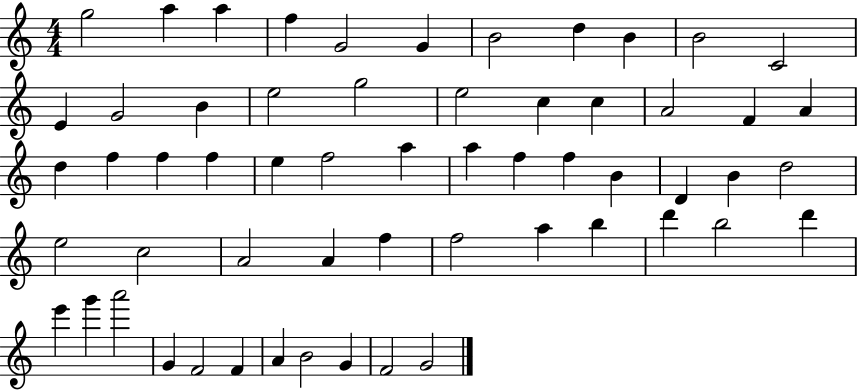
{
  \clef treble
  \numericTimeSignature
  \time 4/4
  \key c \major
  g''2 a''4 a''4 | f''4 g'2 g'4 | b'2 d''4 b'4 | b'2 c'2 | \break e'4 g'2 b'4 | e''2 g''2 | e''2 c''4 c''4 | a'2 f'4 a'4 | \break d''4 f''4 f''4 f''4 | e''4 f''2 a''4 | a''4 f''4 f''4 b'4 | d'4 b'4 d''2 | \break e''2 c''2 | a'2 a'4 f''4 | f''2 a''4 b''4 | d'''4 b''2 d'''4 | \break e'''4 g'''4 a'''2 | g'4 f'2 f'4 | a'4 b'2 g'4 | f'2 g'2 | \break \bar "|."
}